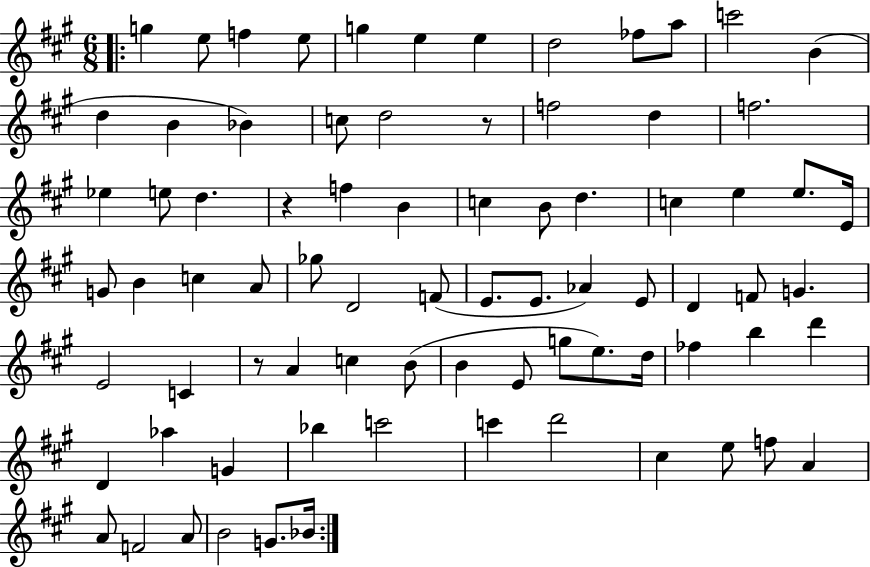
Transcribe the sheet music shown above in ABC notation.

X:1
T:
M:6/8
L:1/8
K:A
|: =g2 e =f2 e | =g2 e2 e2 | d4 _f a | =c'4 (B2 |
d2 B2 _B2) | =c d4 z | =f4 d2 | =f6 |
_e2 =e d3 | z2 =f2 B2 | =c2 B d3 | =c2 e2 e3/2 E/2 |
=G B2 =c2 A | _g D4 (=F | E3/2 E3/2 _A2) E | D2 =F =G3 |
E4 =C2 | z A2 =c2 (B | B2 E =g e3/2) d/2 | _f2 b2 d'2 |
D2 _a2 =G2 | _b2 =c'4 | =c'2 d'4 | c2 e =f A2 |
A =F4 A | B4 =G3/2 _B/2 :|